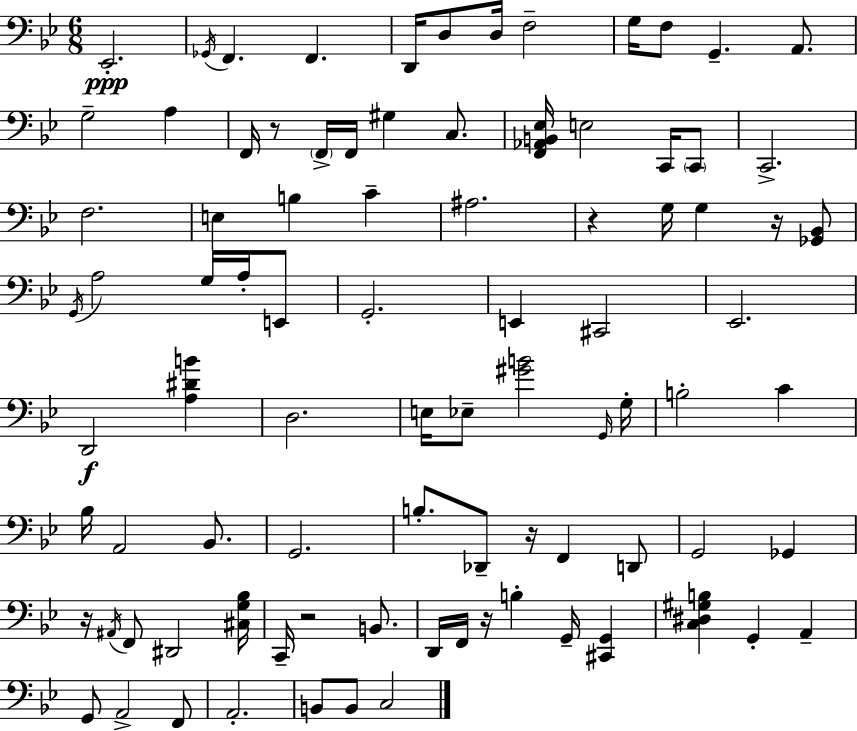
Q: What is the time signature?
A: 6/8